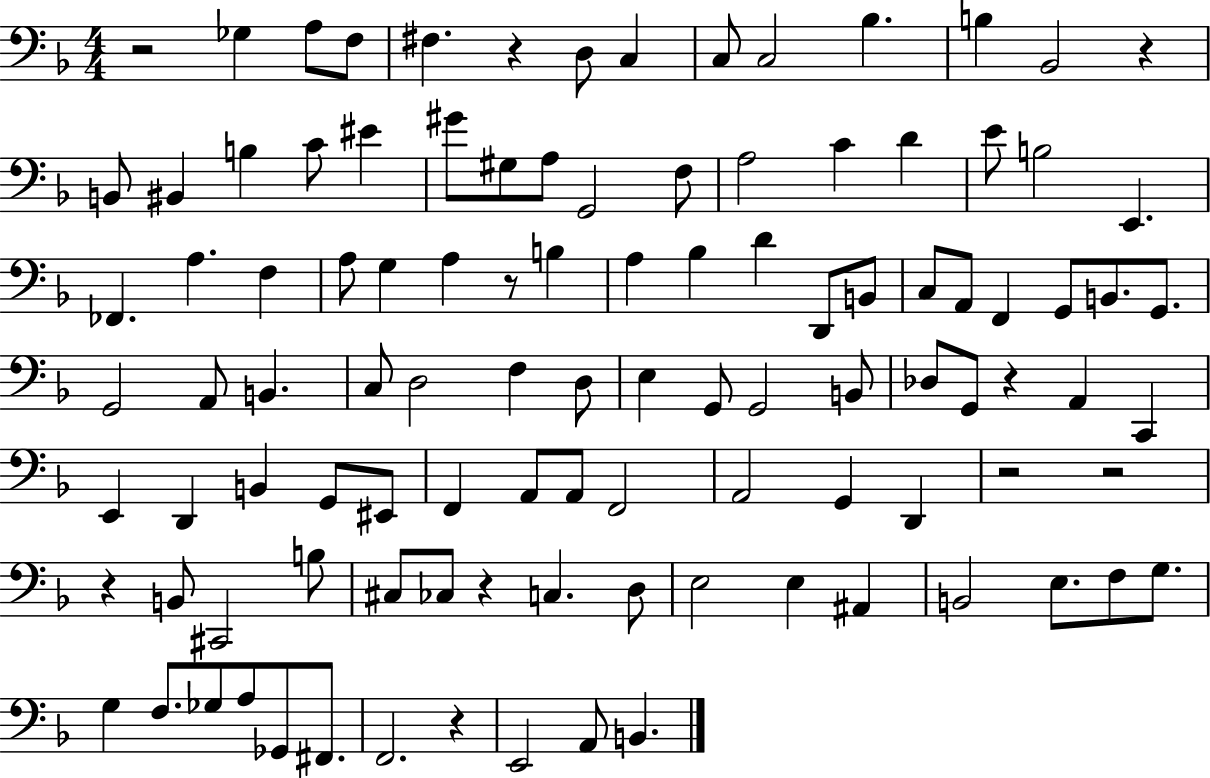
X:1
T:
M:4/4
L:1/8
K:F clef=bass
z4 _G,2 A, F, | ^F,3 z2 D, C,2 | C, C,4 B,3 | =B,2 _B,,4 z2 |
=B,, ^B,,2 =B,2 C ^E2 | ^G ^G, A, =G,,4 F, | A,4 C2 D2 | E =B,4 E,,3 |
_F,,3 A,3 =F,2 | A, G,2 A,2 z =B,2 | A,2 B,2 D2 D,, =B,, | C, A,, F,,2 G,, =B,,3/2 G,,3/2 |
G,,4 A,, =B,,3 | C, D,4 F,2 D, | E,2 G,, G,,4 =B,, | _D, G,, z2 A,,2 C,,2 |
E,,2 D,,2 =B,,2 G,, ^E,, | F,,2 A,, A,, F,,4 | A,,4 G,,2 D,,2 | z4 z4 |
z2 =B,, ^C,,4 =B, | ^C, _C, z2 =C,3 D, | E,4 E,2 ^A,,2 | =B,,4 E,3/2 F, G,3/2 |
G,2 F,3/2 _G, A, _G,, ^F,,3/2 | F,,6 z2 | E,,4 A,, =B,,3 |]